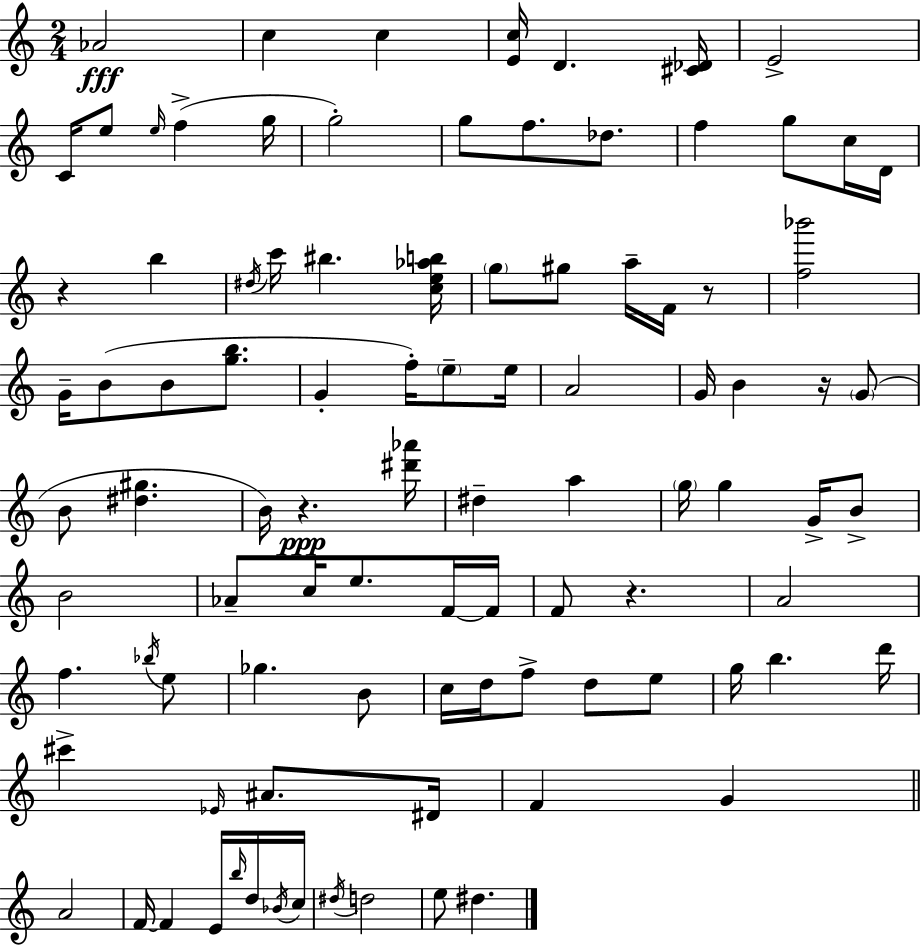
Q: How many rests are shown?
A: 5